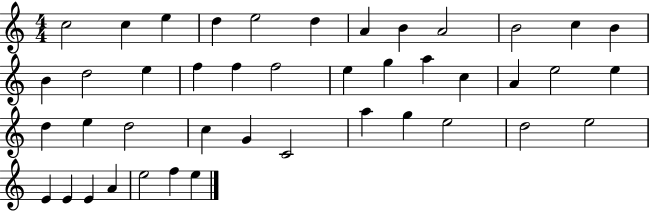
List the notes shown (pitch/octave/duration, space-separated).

C5/h C5/q E5/q D5/q E5/h D5/q A4/q B4/q A4/h B4/h C5/q B4/q B4/q D5/h E5/q F5/q F5/q F5/h E5/q G5/q A5/q C5/q A4/q E5/h E5/q D5/q E5/q D5/h C5/q G4/q C4/h A5/q G5/q E5/h D5/h E5/h E4/q E4/q E4/q A4/q E5/h F5/q E5/q